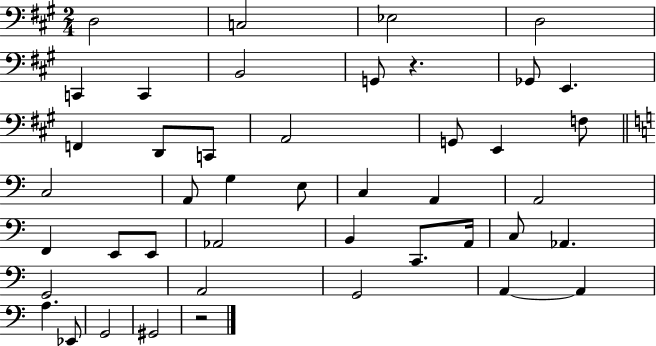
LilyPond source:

{
  \clef bass
  \numericTimeSignature
  \time 2/4
  \key a \major
  d2 | c2 | ees2 | d2 | \break c,4 c,4 | b,2 | g,8 r4. | ges,8 e,4. | \break f,4 d,8 c,8 | a,2 | g,8 e,4 f8 | \bar "||" \break \key c \major c2 | a,8 g4 e8 | c4 a,4 | a,2 | \break f,4 e,8 e,8 | aes,2 | b,4 c,8. a,16 | c8 aes,4. | \break g,2 | a,2 | g,2 | a,4~ a,4 | \break a4. ees,8 | g,2 | gis,2 | r2 | \break \bar "|."
}